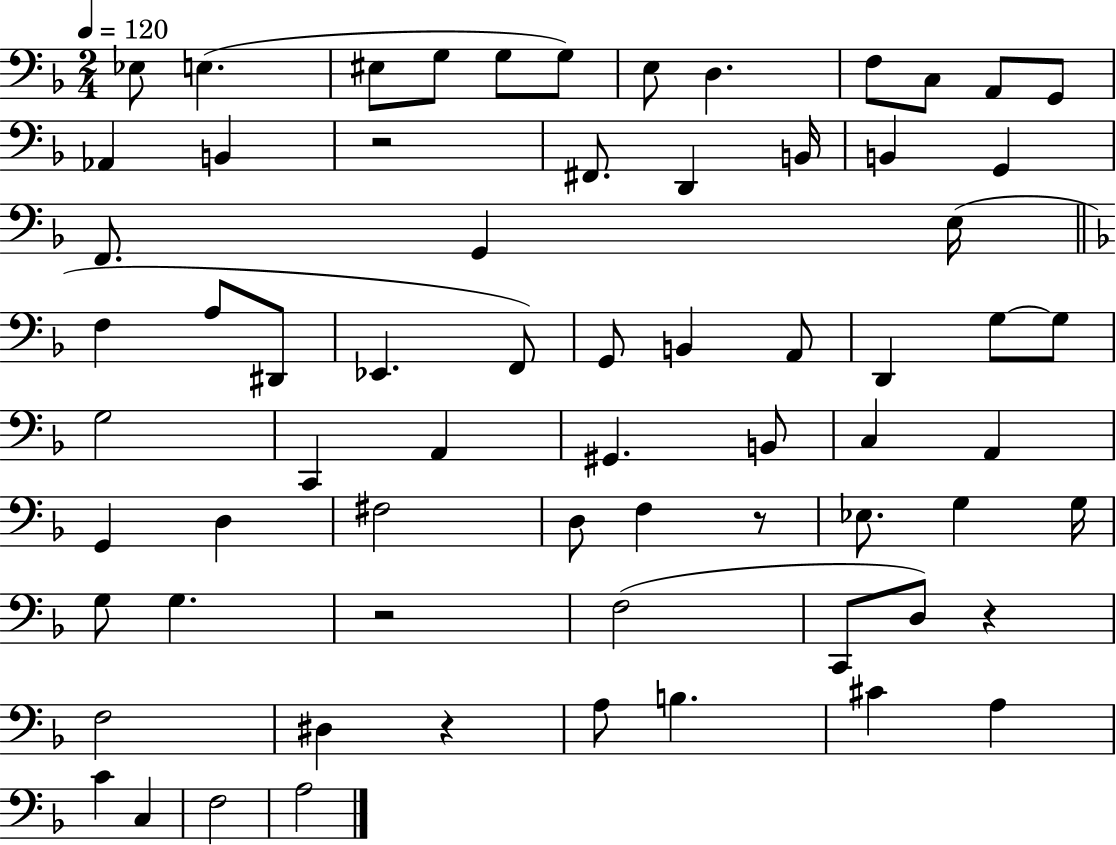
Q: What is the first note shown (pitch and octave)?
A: Eb3